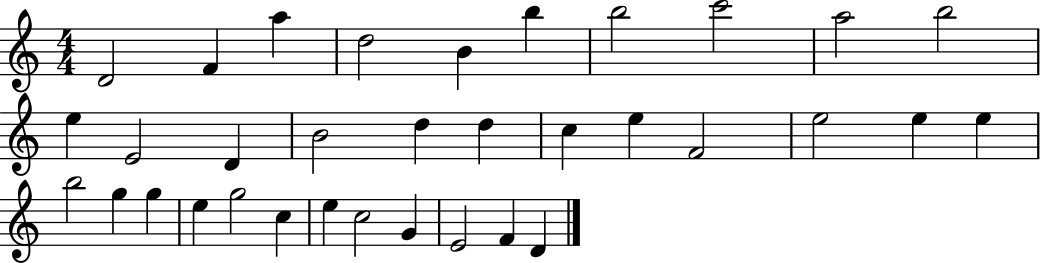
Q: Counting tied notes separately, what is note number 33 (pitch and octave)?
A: F4